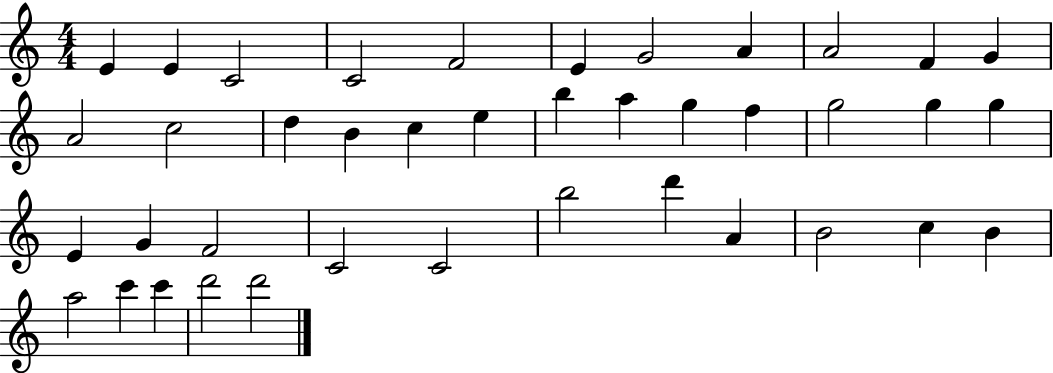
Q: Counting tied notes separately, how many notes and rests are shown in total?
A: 40